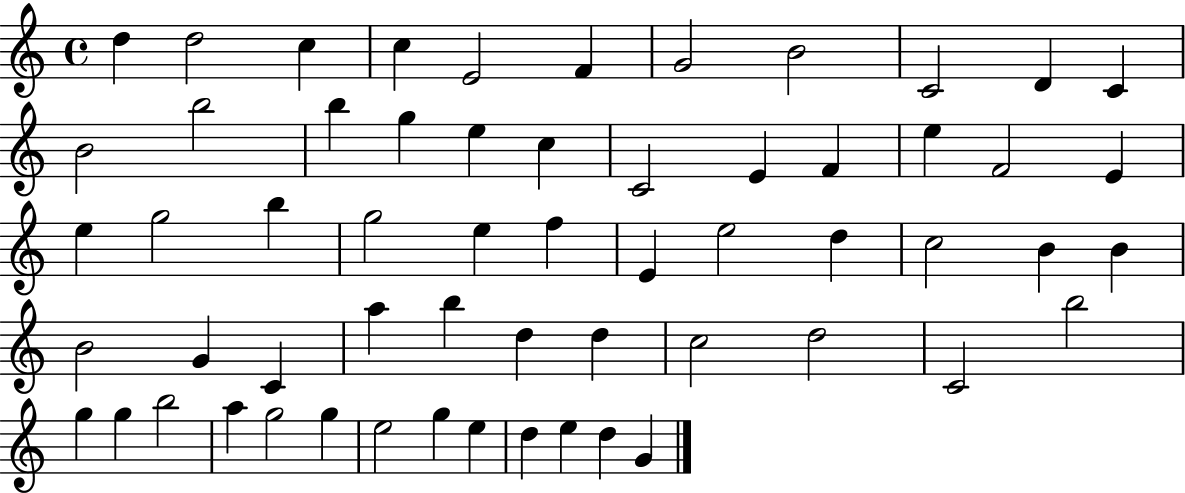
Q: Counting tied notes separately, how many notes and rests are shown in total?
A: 59